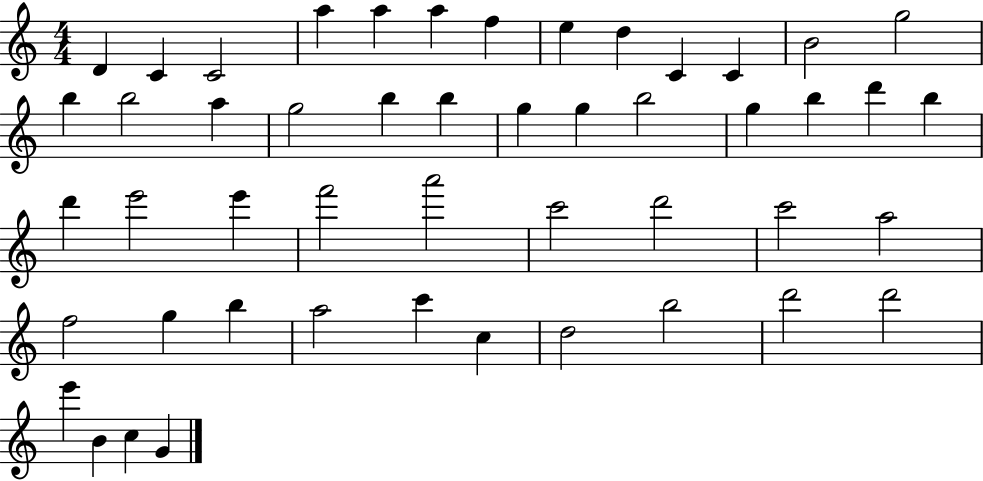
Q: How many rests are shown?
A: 0